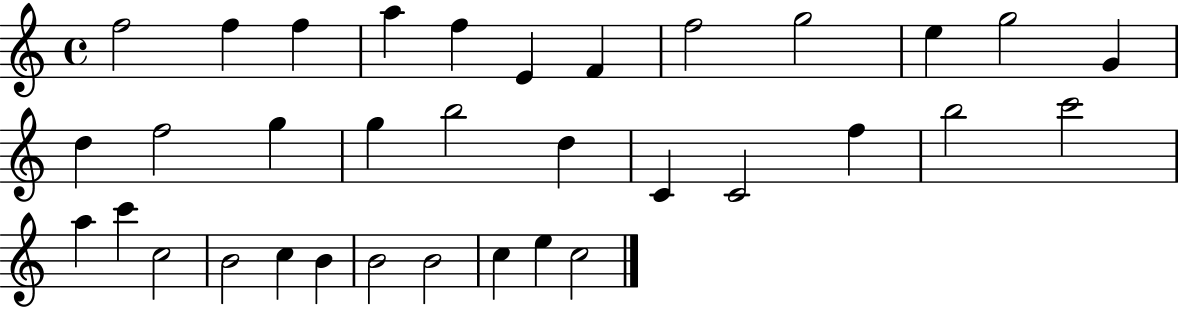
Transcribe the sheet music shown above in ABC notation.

X:1
T:
M:C
L:1/8
K:C
f4 f2 f2 | a2 f2 E2 F2 | f4 g4 | e2 g4 G2 |
d2 f4 g2 | g2 b4 d2 | C2 C4 f2 | b4 c'4 |
a2 c'2 c4 | B4 c2 B2 | B4 B4 | c2 e2 c4 |]